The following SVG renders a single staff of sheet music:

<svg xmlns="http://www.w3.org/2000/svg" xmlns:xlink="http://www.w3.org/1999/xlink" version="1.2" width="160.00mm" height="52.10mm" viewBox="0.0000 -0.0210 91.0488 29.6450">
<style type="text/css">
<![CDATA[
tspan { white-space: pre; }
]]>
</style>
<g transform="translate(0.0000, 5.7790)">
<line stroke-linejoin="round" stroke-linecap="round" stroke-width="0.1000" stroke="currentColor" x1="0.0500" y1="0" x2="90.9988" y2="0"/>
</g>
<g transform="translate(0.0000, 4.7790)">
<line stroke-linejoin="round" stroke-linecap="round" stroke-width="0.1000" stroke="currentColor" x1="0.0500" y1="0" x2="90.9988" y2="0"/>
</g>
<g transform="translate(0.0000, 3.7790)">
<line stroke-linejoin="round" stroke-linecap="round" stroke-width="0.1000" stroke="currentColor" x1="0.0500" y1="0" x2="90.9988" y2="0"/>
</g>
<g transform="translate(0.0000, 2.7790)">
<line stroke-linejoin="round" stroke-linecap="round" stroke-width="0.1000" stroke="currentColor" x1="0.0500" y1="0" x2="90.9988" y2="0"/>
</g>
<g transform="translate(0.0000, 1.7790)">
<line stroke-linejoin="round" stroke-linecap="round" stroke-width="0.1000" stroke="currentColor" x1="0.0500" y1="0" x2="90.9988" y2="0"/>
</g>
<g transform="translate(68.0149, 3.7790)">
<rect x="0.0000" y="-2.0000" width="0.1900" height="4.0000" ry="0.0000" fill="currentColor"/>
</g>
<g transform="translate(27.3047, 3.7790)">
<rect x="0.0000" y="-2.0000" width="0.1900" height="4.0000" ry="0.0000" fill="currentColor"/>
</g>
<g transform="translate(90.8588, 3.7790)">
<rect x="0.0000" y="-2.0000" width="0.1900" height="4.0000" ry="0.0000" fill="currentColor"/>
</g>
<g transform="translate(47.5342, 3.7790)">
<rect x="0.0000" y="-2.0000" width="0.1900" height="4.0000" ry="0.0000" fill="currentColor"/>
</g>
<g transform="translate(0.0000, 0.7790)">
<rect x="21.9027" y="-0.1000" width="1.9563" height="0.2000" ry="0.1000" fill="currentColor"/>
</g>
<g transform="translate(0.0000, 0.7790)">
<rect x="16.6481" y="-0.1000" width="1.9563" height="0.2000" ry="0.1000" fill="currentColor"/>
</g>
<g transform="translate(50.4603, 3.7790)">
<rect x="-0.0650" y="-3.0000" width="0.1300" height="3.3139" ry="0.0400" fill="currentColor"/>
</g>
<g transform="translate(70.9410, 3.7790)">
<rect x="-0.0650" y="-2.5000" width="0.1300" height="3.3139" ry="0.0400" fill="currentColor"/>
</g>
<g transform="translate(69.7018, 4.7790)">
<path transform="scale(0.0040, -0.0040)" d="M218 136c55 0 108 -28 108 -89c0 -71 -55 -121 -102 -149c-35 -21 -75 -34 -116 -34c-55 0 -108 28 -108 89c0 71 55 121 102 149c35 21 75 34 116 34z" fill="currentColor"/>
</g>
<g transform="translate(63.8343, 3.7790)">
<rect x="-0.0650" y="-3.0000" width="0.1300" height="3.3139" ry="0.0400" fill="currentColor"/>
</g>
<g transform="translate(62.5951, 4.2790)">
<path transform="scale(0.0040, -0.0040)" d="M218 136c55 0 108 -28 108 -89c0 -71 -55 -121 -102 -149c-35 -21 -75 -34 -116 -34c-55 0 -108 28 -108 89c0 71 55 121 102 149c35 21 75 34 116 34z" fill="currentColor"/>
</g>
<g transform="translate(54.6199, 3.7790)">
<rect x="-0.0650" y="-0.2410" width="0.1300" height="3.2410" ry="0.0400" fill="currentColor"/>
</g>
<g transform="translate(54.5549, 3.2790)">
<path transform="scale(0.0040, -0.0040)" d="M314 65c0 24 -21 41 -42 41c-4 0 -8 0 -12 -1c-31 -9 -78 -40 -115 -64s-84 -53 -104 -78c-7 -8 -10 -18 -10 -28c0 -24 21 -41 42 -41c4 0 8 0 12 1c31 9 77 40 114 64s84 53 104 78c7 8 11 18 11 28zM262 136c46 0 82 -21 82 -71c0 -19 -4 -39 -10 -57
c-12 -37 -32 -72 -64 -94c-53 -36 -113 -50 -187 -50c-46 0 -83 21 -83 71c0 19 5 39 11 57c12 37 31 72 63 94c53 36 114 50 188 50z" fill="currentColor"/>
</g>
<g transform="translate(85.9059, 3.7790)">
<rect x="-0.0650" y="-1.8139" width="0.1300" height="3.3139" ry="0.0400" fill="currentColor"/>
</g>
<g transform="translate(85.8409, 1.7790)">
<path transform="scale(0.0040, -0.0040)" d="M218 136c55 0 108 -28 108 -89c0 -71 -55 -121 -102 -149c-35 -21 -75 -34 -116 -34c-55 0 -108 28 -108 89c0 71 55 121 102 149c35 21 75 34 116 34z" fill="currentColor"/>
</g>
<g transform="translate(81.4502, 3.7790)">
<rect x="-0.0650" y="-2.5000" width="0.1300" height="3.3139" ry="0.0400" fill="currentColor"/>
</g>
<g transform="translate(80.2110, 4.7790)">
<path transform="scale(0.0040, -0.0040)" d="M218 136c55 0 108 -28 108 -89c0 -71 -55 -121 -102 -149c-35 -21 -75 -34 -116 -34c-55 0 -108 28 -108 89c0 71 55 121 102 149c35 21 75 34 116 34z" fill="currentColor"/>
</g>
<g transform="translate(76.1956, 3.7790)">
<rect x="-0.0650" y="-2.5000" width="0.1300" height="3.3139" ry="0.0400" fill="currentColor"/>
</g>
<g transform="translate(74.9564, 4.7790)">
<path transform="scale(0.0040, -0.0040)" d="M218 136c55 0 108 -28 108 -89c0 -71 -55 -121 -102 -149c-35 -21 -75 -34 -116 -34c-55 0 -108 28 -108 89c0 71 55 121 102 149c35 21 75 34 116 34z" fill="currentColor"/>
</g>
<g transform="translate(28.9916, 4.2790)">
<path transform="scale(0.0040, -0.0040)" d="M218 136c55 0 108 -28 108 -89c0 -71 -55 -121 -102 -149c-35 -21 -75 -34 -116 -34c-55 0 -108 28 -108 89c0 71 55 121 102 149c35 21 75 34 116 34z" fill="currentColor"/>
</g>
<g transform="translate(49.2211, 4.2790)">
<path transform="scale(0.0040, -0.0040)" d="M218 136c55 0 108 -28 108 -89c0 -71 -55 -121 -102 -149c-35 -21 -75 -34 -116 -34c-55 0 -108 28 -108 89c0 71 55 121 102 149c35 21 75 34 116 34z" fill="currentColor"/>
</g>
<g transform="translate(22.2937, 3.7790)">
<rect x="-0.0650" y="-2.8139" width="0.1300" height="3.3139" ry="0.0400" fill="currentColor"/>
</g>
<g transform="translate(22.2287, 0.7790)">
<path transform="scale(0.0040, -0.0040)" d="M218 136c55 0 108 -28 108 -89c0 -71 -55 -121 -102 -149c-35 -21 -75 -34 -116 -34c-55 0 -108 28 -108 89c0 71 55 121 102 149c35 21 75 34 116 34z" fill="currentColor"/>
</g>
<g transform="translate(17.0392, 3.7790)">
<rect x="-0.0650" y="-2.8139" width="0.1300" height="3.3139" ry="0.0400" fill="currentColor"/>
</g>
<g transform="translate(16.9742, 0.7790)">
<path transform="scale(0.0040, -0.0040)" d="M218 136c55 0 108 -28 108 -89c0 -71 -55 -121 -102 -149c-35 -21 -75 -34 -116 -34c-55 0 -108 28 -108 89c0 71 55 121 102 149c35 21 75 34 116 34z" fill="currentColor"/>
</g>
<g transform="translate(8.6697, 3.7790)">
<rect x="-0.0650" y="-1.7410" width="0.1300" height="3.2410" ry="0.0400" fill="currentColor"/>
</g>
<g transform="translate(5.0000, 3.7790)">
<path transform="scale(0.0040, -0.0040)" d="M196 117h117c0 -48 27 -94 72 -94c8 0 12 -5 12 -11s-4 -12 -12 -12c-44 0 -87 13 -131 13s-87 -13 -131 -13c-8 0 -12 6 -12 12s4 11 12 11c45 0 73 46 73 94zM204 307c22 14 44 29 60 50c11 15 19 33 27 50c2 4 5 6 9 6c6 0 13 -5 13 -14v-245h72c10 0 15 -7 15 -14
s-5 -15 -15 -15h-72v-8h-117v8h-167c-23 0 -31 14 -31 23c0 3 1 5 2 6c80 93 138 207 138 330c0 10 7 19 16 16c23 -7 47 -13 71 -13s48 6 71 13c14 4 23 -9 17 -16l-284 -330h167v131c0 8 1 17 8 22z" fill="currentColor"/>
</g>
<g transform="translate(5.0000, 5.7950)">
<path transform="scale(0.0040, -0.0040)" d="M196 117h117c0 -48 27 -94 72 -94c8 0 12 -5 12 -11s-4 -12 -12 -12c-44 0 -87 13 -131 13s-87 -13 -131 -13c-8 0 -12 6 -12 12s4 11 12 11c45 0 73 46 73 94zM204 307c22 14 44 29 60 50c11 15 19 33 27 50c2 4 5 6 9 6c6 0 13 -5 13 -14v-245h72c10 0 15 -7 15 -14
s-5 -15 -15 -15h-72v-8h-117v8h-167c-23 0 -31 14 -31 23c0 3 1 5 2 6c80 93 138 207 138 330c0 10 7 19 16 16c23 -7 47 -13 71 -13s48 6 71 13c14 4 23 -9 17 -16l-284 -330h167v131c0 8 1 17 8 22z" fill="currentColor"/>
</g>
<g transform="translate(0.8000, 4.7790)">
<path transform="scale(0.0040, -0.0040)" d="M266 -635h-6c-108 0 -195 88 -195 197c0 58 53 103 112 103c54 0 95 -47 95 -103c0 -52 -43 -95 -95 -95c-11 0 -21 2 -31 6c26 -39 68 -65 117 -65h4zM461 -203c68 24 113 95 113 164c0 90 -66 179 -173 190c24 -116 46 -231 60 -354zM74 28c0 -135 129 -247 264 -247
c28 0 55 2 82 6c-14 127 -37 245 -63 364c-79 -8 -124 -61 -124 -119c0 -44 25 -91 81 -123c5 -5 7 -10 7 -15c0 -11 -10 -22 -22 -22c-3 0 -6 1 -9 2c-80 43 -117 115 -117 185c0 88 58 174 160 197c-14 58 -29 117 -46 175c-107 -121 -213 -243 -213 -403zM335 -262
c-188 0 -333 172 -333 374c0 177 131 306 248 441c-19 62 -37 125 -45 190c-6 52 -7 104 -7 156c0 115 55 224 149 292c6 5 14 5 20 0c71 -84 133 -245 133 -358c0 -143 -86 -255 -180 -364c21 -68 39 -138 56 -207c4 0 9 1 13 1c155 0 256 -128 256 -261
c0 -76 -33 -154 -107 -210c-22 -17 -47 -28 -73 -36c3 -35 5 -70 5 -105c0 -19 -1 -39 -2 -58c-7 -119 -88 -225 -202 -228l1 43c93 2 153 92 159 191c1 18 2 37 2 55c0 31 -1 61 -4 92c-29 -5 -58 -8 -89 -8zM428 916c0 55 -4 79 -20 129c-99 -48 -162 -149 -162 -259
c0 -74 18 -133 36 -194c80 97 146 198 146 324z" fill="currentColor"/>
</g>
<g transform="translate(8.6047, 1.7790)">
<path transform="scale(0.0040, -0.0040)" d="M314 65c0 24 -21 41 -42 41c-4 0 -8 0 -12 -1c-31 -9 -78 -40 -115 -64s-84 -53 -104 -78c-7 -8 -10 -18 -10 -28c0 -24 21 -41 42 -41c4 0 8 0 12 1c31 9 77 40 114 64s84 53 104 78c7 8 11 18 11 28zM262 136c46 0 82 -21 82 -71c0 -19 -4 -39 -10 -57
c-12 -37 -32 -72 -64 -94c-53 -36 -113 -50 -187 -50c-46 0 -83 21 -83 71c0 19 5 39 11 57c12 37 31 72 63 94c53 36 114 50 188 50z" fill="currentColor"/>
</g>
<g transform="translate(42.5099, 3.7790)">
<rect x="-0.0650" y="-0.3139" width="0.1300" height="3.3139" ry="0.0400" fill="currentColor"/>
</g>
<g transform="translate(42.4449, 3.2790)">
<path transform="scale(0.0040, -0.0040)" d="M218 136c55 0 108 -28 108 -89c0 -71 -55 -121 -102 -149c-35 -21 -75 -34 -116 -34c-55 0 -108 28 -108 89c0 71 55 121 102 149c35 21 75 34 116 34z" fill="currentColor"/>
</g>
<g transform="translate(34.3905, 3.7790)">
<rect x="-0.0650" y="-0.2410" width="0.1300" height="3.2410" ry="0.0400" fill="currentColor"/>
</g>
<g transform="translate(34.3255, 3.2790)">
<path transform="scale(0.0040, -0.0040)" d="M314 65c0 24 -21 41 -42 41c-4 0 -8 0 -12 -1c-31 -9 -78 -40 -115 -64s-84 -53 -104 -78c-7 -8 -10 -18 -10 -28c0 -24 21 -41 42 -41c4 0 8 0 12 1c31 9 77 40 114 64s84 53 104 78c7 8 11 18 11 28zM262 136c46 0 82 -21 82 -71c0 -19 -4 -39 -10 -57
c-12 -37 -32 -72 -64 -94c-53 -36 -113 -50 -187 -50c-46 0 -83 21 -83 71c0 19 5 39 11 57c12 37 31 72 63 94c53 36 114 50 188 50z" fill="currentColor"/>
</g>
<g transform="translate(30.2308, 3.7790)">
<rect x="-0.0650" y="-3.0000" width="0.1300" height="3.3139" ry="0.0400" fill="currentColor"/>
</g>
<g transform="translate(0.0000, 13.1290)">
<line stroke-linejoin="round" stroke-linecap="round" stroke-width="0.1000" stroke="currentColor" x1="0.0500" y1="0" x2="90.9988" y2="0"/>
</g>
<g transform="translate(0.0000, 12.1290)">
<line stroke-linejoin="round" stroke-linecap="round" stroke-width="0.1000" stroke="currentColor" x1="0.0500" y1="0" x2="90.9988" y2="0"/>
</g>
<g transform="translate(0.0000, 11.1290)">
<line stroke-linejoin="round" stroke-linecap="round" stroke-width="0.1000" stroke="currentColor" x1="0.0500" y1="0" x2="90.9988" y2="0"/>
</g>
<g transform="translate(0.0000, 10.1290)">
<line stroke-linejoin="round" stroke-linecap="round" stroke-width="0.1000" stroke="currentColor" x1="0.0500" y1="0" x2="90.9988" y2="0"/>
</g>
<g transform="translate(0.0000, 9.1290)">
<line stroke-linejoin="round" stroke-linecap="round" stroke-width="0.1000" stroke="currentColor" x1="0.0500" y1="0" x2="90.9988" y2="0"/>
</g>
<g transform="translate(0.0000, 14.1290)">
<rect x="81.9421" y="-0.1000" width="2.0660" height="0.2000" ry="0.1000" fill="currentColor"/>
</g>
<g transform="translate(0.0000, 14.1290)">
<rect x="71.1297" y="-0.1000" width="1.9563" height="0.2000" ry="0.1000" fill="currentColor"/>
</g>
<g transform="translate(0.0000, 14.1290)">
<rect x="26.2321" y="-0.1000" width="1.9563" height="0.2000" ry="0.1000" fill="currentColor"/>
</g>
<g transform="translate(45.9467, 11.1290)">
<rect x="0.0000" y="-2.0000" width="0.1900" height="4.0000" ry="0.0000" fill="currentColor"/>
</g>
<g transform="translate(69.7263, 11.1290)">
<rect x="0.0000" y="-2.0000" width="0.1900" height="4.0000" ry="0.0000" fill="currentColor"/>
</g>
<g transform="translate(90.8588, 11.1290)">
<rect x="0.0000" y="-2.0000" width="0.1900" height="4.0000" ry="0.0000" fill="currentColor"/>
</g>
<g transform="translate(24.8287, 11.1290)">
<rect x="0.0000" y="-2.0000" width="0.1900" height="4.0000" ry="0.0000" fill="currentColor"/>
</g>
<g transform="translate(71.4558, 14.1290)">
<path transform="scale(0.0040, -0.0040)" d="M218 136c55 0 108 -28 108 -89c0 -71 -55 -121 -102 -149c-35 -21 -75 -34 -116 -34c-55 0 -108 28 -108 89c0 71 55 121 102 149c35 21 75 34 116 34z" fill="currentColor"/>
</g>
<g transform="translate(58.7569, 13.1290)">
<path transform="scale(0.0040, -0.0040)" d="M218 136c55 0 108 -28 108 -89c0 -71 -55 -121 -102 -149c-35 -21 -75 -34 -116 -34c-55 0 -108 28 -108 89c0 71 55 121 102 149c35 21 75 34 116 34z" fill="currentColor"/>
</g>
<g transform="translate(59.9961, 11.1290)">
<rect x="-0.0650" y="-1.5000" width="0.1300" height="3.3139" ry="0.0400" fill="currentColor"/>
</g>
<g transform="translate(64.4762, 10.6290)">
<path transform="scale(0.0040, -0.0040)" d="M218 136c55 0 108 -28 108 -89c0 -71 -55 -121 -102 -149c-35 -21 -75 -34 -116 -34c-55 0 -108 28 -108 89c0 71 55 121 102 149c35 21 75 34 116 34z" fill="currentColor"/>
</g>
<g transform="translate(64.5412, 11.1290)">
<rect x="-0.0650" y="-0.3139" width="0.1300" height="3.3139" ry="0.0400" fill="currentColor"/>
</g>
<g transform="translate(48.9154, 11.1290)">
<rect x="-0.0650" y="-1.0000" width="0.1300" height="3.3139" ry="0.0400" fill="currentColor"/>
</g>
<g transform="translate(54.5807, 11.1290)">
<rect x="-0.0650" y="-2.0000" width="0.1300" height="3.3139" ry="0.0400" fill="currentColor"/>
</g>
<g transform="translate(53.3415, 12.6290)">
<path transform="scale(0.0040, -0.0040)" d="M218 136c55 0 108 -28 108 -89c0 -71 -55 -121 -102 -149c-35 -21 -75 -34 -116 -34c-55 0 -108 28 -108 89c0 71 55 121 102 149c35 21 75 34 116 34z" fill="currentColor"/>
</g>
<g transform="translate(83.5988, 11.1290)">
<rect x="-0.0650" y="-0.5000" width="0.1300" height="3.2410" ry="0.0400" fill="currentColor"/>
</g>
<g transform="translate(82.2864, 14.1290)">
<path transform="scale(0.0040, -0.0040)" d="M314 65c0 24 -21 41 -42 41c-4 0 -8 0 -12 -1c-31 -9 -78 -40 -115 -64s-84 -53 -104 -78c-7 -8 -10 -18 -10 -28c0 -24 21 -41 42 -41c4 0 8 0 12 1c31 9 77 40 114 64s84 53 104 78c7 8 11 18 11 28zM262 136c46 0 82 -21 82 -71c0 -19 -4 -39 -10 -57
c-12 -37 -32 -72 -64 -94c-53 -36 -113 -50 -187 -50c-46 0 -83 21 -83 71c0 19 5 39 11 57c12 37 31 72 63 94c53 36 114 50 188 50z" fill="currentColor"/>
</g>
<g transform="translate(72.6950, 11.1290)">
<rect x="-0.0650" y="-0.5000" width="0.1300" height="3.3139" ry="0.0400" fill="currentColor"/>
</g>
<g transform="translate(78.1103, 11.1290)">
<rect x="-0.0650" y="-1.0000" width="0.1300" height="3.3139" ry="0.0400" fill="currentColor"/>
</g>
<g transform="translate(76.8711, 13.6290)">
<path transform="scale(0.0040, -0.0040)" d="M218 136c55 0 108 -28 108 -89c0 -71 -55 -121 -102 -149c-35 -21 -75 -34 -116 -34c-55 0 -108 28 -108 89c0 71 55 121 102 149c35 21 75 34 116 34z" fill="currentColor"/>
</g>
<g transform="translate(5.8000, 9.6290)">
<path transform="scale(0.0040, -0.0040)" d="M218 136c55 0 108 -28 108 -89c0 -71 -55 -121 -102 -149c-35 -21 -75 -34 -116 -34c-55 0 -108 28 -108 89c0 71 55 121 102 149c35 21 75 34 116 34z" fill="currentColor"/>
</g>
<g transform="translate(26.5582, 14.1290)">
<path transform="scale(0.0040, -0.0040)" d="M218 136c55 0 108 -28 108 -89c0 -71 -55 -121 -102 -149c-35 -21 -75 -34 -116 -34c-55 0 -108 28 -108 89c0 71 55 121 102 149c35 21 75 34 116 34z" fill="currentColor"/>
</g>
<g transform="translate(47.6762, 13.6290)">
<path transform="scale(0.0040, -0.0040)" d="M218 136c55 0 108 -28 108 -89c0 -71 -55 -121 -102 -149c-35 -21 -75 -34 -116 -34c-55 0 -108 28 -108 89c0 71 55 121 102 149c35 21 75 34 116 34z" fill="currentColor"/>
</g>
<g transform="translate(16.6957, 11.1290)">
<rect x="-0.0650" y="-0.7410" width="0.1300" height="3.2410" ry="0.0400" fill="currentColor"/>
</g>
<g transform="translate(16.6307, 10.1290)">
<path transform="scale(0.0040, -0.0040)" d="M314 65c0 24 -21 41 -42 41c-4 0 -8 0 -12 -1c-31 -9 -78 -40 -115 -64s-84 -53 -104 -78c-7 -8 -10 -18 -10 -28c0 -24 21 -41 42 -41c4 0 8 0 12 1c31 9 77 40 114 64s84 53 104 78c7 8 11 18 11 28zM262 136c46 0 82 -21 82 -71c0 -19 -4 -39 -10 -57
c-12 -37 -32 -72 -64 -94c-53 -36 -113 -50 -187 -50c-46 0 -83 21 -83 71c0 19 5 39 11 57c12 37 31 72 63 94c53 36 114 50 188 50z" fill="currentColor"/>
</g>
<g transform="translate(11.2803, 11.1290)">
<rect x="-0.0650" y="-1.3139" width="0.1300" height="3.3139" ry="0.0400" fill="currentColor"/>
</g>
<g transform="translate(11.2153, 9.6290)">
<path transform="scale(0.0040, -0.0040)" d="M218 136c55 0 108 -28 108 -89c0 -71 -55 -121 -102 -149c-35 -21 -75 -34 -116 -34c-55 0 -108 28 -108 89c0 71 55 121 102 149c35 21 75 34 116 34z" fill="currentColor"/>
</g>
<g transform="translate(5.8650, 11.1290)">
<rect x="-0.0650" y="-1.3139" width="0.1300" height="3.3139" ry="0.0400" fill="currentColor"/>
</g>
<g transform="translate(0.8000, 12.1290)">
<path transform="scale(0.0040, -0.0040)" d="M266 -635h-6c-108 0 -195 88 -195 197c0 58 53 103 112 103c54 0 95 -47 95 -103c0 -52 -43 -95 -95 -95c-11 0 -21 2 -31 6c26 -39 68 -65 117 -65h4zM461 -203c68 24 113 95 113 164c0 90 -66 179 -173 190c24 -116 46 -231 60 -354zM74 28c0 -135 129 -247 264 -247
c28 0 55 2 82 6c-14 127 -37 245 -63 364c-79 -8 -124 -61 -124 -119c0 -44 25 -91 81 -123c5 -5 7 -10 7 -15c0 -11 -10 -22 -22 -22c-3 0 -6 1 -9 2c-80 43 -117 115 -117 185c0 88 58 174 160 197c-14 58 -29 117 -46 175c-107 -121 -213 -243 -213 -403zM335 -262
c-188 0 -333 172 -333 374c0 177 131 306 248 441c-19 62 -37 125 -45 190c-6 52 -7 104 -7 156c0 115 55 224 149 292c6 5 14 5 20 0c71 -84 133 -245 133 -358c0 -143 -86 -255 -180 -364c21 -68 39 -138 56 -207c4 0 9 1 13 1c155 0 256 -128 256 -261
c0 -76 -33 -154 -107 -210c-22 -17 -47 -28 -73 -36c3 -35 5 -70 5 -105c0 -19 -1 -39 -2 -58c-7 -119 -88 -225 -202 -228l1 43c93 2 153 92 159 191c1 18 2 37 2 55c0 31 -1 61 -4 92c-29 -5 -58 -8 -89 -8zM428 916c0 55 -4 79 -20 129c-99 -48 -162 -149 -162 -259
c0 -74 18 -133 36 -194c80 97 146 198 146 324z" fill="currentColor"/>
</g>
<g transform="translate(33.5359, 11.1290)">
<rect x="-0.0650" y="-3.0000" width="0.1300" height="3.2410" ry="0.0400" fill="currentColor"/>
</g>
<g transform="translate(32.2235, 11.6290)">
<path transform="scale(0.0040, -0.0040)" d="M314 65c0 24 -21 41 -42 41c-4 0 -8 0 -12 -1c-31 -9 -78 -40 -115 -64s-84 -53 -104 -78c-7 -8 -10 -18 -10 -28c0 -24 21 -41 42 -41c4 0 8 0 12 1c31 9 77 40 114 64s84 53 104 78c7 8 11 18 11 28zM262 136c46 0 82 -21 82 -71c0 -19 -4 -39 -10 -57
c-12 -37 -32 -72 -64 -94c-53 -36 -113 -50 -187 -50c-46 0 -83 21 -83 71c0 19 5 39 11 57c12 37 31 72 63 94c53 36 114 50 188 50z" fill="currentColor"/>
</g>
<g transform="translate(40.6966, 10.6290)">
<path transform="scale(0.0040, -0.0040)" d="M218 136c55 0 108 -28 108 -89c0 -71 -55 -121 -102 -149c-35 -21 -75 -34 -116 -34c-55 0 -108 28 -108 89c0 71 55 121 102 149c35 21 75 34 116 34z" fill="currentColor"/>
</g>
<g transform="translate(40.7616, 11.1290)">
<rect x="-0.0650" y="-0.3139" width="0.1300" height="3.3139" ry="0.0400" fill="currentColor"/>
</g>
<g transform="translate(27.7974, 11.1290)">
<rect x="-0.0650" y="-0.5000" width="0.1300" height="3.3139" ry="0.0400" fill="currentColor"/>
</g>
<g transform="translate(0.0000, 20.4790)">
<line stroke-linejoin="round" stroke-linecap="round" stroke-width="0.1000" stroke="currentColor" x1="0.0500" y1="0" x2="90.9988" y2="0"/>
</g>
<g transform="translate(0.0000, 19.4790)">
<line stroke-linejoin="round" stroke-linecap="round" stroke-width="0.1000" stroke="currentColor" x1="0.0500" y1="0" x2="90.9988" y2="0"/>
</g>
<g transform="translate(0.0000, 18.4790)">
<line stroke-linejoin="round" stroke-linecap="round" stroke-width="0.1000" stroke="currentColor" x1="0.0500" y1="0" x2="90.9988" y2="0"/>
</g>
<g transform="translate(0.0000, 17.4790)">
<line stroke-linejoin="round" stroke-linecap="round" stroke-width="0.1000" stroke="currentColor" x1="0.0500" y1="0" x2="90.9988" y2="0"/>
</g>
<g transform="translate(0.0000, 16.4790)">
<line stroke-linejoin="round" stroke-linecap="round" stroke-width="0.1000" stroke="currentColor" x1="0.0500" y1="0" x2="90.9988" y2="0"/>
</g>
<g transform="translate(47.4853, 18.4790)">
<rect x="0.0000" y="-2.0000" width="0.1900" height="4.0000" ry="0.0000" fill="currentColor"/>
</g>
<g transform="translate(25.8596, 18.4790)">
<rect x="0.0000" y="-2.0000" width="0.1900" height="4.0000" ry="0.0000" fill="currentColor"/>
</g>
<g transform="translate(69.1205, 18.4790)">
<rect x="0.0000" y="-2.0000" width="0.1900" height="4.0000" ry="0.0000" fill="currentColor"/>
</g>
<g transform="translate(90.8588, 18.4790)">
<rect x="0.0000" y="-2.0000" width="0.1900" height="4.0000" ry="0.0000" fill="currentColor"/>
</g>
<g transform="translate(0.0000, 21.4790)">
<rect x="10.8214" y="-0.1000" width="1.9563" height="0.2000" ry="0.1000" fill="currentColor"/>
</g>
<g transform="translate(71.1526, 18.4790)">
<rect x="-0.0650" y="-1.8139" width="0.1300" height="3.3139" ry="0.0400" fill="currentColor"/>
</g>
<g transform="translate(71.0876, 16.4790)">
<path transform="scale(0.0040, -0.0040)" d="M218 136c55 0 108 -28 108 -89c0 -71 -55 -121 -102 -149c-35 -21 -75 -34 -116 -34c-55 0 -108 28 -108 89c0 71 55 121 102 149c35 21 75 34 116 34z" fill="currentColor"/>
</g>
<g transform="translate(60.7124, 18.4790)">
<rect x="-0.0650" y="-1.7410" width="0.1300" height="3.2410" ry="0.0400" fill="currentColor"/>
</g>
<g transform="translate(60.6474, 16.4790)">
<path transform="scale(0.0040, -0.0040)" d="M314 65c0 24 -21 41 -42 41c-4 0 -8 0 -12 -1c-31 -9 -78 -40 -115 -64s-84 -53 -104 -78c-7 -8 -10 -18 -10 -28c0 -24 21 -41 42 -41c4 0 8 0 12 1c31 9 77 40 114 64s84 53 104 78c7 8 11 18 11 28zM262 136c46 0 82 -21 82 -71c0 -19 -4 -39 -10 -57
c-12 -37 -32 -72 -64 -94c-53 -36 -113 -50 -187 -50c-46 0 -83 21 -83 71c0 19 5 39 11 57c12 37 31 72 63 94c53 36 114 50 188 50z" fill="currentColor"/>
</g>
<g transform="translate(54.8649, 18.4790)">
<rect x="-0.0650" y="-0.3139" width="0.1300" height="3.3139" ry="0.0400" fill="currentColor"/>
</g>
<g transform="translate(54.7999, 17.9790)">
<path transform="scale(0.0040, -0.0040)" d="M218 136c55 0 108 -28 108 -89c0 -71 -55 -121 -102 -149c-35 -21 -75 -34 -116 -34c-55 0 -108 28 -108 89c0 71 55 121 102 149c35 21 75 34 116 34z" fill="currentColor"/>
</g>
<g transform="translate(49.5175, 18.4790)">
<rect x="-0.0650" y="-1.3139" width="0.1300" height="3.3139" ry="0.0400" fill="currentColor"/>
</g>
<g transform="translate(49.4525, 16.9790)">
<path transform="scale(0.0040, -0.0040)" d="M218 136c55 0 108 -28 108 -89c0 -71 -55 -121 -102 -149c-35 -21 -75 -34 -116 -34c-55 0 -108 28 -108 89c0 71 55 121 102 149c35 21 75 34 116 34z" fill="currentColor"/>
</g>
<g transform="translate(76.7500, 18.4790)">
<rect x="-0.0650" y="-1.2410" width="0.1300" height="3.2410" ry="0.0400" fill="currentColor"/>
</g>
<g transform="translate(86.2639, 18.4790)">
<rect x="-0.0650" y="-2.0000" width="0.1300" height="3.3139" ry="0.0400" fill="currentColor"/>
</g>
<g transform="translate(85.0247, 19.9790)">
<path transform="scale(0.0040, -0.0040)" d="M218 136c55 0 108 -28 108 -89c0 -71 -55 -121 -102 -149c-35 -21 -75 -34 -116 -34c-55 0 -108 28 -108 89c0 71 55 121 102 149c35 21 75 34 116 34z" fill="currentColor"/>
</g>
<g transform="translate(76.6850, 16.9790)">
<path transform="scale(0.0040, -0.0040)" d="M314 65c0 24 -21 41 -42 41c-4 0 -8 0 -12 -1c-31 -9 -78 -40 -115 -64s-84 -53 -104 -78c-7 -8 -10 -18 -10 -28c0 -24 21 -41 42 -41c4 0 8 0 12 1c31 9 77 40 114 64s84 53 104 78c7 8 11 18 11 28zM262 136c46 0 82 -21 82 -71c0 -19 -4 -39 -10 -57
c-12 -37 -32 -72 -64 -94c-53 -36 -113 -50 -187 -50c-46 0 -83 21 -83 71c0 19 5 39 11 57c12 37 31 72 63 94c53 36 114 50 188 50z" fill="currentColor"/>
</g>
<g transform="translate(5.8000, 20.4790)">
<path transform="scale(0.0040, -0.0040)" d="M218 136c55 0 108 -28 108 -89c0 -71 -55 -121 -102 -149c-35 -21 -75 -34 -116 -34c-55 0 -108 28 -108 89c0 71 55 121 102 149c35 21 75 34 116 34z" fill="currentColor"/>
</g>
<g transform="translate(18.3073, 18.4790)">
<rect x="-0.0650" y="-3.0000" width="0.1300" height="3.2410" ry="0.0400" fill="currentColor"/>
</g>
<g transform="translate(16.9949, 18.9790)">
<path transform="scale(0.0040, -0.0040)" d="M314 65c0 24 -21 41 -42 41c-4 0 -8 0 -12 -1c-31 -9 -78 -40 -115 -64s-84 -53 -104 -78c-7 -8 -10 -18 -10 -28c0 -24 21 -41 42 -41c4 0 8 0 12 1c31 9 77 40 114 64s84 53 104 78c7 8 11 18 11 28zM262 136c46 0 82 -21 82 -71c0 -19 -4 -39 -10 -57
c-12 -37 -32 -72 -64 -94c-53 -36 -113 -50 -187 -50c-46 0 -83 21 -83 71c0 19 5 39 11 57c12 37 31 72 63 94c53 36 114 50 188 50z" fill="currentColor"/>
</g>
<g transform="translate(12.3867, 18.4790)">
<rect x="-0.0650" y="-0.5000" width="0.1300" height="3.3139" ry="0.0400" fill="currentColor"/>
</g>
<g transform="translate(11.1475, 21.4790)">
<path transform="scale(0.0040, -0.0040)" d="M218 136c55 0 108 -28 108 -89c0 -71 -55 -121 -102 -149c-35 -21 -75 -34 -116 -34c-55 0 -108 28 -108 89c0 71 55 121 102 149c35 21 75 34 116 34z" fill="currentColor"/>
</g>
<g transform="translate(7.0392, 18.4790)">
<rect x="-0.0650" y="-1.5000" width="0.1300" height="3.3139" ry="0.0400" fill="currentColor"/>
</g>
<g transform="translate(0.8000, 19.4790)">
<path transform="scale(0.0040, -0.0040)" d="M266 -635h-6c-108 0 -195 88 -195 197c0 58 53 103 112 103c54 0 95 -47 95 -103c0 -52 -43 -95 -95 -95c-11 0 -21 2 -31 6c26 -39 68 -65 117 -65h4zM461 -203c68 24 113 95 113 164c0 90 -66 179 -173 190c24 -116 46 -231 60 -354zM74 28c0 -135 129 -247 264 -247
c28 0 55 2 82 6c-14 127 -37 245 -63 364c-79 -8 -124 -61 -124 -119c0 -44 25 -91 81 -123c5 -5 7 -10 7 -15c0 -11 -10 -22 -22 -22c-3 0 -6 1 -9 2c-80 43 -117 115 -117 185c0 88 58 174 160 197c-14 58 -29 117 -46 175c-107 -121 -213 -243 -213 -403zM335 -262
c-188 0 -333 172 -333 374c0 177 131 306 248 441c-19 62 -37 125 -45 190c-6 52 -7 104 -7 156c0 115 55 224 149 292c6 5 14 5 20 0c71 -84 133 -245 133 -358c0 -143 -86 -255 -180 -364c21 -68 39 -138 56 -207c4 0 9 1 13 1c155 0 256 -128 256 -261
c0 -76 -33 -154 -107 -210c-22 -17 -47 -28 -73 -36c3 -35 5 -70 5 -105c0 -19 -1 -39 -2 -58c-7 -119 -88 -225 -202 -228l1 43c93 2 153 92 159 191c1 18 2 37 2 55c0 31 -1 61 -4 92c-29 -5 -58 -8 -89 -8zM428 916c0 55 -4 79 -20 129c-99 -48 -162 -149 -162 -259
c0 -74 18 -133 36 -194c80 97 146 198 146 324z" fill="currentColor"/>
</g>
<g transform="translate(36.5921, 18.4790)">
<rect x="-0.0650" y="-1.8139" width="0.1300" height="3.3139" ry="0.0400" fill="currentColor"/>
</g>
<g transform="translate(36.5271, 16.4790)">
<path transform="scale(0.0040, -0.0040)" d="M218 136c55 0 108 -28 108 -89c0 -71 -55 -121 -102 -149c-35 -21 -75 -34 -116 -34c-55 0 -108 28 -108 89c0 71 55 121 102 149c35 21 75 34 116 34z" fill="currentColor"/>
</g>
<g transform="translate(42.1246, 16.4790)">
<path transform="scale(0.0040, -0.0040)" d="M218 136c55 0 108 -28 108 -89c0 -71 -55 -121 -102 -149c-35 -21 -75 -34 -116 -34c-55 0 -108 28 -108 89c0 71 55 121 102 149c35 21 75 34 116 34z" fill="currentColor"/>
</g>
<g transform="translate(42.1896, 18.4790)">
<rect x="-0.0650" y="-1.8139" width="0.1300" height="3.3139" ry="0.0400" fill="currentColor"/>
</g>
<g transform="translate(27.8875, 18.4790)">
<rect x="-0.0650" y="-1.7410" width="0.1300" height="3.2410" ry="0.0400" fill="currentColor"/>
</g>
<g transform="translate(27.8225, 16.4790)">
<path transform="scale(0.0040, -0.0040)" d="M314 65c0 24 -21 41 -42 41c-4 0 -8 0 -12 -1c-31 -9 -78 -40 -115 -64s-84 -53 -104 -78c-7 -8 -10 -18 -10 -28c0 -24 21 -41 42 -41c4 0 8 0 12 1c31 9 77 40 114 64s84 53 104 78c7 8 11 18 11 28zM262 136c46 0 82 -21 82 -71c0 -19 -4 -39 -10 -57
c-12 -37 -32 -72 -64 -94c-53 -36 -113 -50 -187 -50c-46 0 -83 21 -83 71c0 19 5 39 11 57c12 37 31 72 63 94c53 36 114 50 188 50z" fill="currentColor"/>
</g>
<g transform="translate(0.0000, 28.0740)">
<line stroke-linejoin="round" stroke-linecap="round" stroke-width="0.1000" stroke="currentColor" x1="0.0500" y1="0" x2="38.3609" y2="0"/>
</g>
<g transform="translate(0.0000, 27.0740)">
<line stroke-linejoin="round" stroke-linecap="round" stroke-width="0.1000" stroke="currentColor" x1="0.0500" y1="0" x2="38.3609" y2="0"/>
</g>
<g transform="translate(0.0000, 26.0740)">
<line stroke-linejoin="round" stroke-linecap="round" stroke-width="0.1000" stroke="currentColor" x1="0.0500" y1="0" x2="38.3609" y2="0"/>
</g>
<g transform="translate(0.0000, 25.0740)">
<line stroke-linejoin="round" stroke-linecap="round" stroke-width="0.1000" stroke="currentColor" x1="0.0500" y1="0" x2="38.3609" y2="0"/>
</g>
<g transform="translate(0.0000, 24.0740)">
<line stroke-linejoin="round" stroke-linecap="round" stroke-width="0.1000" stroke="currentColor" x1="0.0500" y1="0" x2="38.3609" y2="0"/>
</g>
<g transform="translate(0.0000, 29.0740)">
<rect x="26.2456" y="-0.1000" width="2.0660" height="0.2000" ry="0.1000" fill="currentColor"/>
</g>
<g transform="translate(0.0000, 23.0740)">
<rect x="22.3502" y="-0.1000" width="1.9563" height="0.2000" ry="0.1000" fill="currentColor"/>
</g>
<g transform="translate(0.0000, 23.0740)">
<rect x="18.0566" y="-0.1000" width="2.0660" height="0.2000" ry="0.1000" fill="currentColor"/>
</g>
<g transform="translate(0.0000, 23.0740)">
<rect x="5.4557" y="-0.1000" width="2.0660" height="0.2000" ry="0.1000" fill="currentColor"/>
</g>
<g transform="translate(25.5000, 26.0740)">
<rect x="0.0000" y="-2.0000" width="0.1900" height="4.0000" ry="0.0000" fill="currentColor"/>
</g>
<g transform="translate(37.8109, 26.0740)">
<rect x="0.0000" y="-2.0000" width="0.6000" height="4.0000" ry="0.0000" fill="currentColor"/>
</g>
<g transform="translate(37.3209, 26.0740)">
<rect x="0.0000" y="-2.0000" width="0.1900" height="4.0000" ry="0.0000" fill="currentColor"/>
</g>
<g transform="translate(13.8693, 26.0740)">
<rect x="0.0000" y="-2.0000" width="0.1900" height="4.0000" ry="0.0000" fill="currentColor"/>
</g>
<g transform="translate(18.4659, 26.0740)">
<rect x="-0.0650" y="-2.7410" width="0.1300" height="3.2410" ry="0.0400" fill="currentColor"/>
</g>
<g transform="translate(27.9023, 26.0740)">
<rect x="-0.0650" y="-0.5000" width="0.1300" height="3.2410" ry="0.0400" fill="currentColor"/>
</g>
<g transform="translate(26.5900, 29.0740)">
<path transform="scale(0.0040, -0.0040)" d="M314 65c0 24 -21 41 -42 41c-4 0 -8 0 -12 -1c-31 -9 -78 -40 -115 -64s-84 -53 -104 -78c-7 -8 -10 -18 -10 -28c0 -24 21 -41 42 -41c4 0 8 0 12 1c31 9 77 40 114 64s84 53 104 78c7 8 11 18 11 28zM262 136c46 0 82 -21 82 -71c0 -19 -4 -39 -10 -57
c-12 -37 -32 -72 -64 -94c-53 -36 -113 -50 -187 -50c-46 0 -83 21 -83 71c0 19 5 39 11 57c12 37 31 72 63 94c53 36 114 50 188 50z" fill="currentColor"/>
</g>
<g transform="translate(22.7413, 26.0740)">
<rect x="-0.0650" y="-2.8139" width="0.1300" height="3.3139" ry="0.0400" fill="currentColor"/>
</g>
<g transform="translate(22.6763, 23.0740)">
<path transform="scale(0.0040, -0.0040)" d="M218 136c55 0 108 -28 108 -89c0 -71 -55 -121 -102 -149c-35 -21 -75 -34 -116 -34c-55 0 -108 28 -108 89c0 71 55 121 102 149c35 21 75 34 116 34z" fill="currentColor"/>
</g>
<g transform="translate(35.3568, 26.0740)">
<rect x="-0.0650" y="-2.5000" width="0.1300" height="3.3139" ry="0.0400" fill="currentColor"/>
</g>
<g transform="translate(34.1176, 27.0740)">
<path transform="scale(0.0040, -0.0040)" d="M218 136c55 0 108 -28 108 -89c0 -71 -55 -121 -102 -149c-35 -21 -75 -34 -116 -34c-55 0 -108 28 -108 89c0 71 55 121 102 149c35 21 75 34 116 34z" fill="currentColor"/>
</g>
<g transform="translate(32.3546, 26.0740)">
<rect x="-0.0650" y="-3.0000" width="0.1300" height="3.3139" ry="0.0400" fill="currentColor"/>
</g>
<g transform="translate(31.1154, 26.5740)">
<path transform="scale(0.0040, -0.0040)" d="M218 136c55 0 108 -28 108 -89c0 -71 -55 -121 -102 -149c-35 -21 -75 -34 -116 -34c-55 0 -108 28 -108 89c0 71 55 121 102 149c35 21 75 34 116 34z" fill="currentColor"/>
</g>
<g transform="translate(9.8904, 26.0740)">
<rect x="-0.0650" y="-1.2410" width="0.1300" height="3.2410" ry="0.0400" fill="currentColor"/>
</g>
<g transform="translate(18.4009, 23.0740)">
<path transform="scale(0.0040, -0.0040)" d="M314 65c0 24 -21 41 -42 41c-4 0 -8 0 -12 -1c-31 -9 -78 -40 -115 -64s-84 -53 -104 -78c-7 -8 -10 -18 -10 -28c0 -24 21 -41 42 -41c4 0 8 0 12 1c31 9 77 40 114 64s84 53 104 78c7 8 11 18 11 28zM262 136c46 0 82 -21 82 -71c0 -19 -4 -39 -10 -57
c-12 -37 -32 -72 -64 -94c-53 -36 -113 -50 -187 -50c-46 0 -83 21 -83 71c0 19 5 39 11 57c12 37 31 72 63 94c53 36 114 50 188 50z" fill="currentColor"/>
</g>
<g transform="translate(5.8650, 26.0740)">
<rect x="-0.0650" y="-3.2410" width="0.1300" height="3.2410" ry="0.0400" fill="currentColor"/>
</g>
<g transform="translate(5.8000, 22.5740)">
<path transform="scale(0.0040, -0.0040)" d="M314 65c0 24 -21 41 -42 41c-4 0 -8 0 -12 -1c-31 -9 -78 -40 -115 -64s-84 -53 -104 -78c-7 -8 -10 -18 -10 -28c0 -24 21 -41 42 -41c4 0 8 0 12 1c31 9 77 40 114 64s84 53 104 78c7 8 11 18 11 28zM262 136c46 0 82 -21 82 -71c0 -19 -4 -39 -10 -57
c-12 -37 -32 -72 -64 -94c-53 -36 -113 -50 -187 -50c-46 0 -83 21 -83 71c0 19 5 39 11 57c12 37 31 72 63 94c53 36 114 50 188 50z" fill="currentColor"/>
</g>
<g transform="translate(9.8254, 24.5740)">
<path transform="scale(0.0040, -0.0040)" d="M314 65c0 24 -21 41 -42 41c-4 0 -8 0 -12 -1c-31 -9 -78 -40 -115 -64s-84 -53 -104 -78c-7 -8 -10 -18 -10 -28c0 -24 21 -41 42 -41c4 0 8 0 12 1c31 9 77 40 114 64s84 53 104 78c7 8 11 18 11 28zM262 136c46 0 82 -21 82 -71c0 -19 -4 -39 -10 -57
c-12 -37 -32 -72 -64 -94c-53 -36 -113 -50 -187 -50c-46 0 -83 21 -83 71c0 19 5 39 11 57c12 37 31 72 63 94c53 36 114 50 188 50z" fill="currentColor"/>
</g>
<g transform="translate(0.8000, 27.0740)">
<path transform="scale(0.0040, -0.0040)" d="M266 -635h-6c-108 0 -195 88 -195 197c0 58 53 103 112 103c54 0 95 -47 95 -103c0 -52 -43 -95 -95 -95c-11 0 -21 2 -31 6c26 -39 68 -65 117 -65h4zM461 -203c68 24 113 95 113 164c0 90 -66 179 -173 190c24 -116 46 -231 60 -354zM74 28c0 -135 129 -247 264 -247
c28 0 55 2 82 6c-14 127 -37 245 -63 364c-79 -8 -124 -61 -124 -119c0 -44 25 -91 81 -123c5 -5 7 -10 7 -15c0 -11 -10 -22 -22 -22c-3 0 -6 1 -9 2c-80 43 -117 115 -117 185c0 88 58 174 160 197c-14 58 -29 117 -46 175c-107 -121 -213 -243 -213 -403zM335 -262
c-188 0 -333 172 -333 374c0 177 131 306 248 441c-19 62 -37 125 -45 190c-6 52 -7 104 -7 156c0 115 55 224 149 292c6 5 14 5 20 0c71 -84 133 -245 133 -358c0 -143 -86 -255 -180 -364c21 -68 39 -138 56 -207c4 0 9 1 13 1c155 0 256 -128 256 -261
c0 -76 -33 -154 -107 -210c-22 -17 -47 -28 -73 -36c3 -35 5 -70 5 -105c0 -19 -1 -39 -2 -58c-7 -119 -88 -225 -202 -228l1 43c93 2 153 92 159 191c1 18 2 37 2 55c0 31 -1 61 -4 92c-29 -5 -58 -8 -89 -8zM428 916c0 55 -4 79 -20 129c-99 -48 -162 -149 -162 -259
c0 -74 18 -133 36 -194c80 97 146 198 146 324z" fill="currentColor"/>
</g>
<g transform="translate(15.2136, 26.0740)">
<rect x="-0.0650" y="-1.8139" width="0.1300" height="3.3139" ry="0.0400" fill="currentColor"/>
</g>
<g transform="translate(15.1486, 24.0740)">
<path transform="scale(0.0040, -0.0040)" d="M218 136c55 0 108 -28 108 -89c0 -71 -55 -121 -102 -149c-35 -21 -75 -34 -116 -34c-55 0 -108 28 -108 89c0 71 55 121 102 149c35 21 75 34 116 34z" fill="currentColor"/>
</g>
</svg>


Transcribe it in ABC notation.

X:1
T:
M:4/4
L:1/8
K:C
f4 a2 a2 | A2 c4 c2 | A2 c4 A2 | G2 G2 G2 f2 |
e2 e2 d4 | C2 A4 c2 | D2 F2 E2 c2 | C2 D2 C4 |
E2 C2 A4 | f4 f2 f2 | e2 c2 f4 | f2 e4 F2 |
b4 e4 | f2 a4 a2 | C4 A2 G2 |]